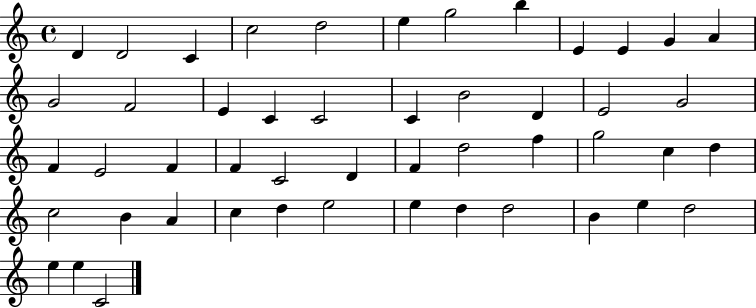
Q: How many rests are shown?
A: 0